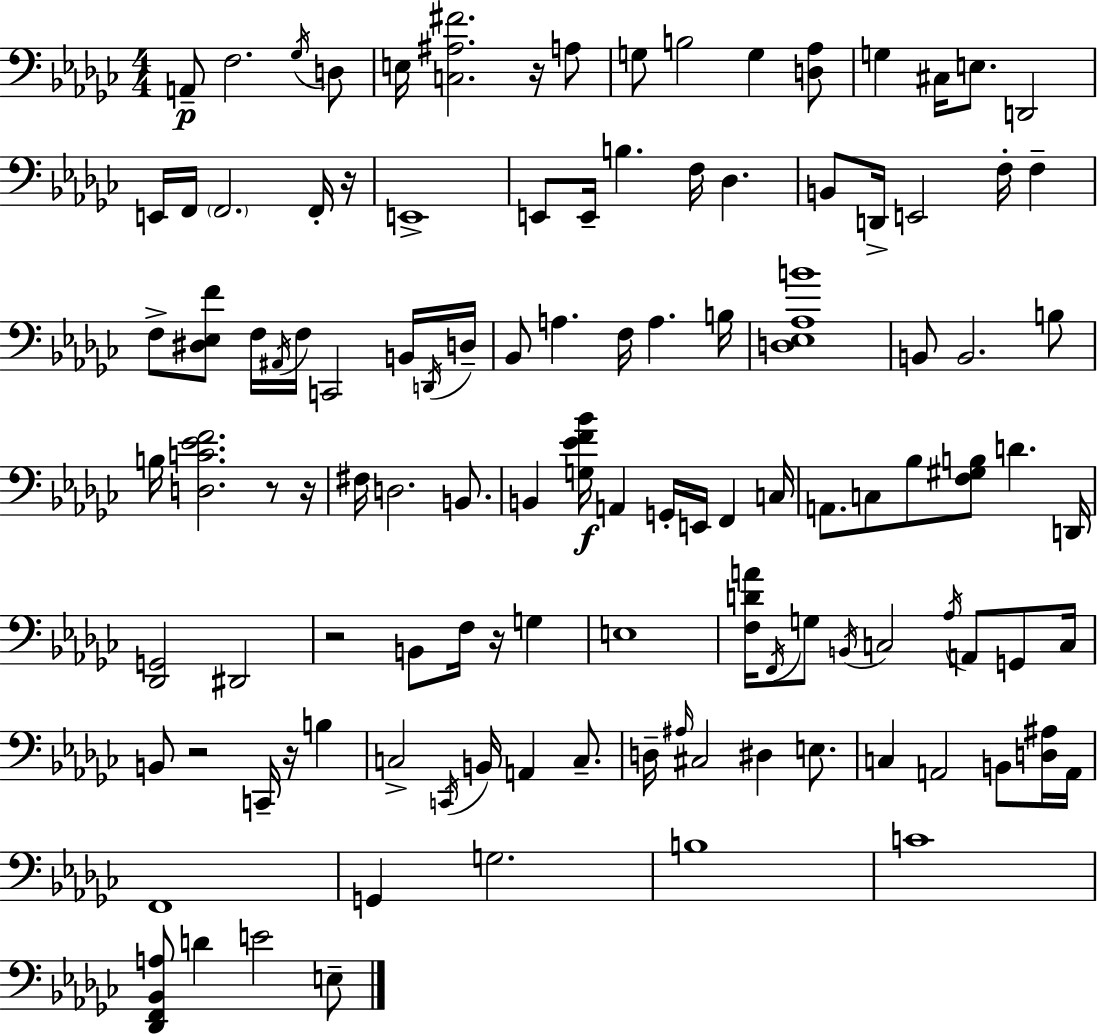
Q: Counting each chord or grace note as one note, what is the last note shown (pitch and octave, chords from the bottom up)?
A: E3